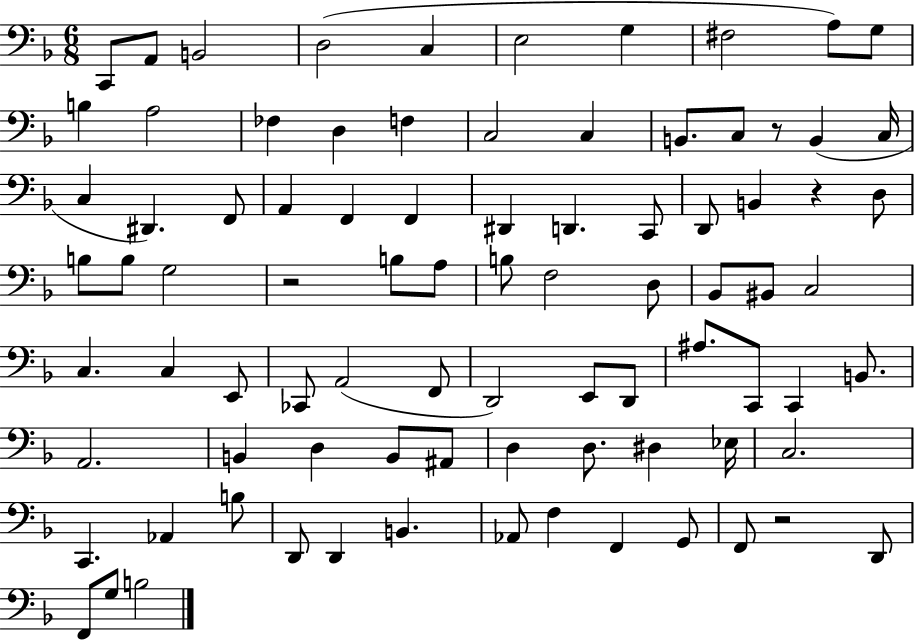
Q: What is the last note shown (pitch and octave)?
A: B3